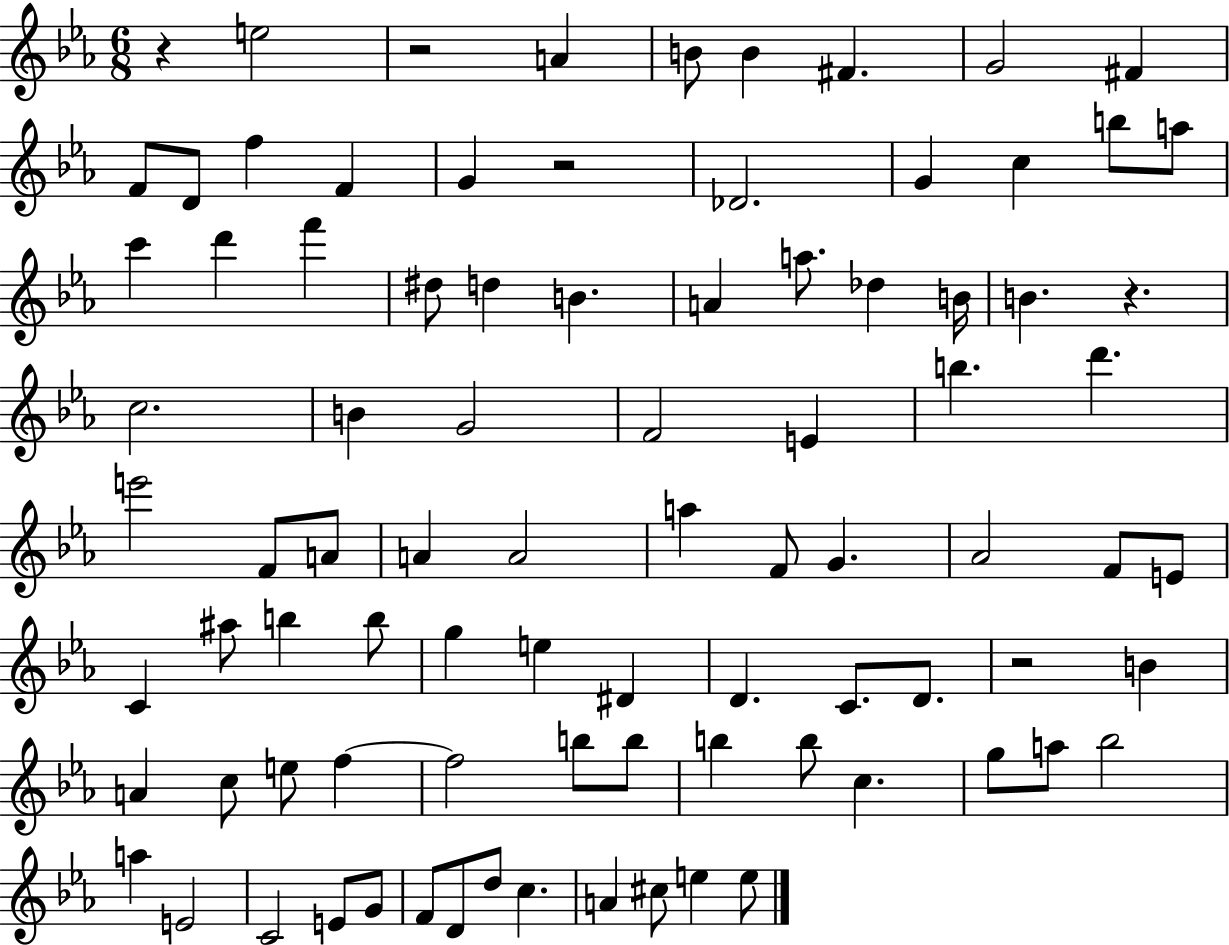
R/q E5/h R/h A4/q B4/e B4/q F#4/q. G4/h F#4/q F4/e D4/e F5/q F4/q G4/q R/h Db4/h. G4/q C5/q B5/e A5/e C6/q D6/q F6/q D#5/e D5/q B4/q. A4/q A5/e. Db5/q B4/s B4/q. R/q. C5/h. B4/q G4/h F4/h E4/q B5/q. D6/q. E6/h F4/e A4/e A4/q A4/h A5/q F4/e G4/q. Ab4/h F4/e E4/e C4/q A#5/e B5/q B5/e G5/q E5/q D#4/q D4/q. C4/e. D4/e. R/h B4/q A4/q C5/e E5/e F5/q F5/h B5/e B5/e B5/q B5/e C5/q. G5/e A5/e Bb5/h A5/q E4/h C4/h E4/e G4/e F4/e D4/e D5/e C5/q. A4/q C#5/e E5/q E5/e